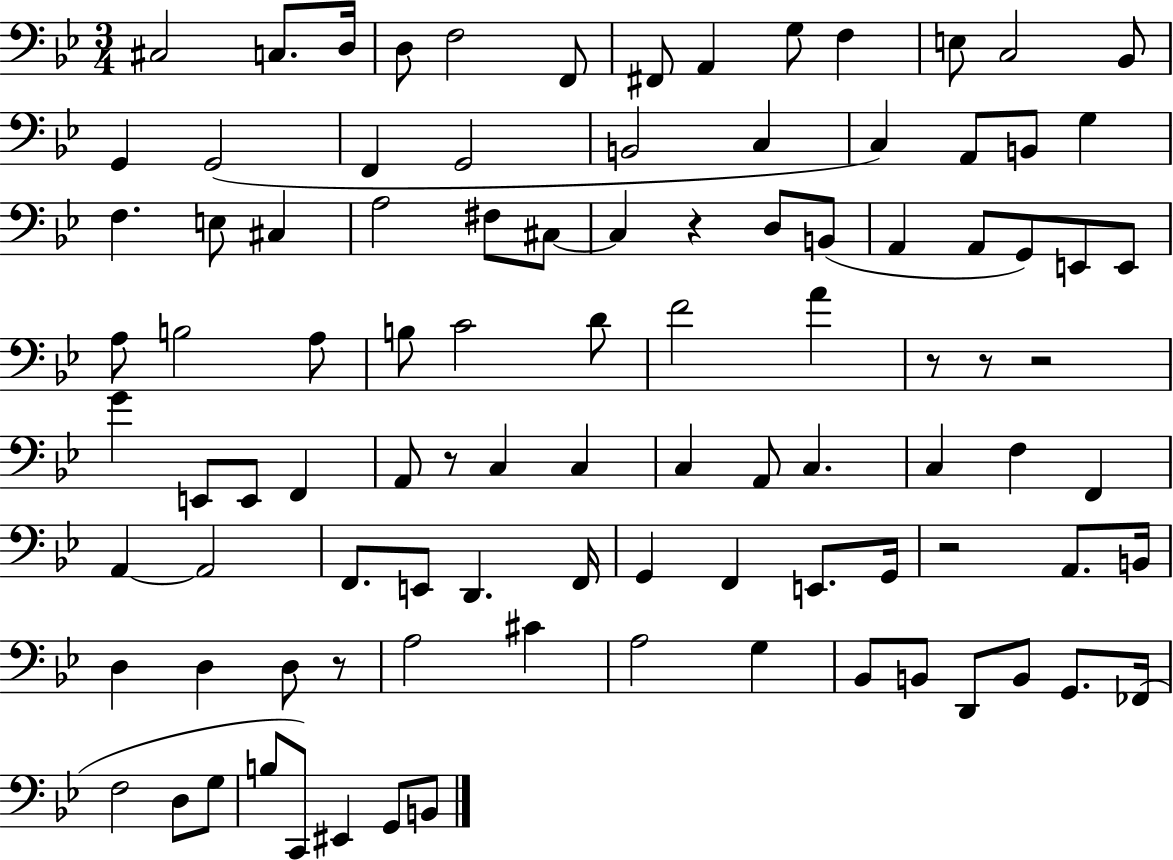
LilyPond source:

{
  \clef bass
  \numericTimeSignature
  \time 3/4
  \key bes \major
  cis2 c8. d16 | d8 f2 f,8 | fis,8 a,4 g8 f4 | e8 c2 bes,8 | \break g,4 g,2( | f,4 g,2 | b,2 c4 | c4) a,8 b,8 g4 | \break f4. e8 cis4 | a2 fis8 cis8~ | cis4 r4 d8 b,8( | a,4 a,8 g,8) e,8 e,8 | \break a8 b2 a8 | b8 c'2 d'8 | f'2 a'4 | r8 r8 r2 | \break g'4 e,8 e,8 f,4 | a,8 r8 c4 c4 | c4 a,8 c4. | c4 f4 f,4 | \break a,4~ a,2 | f,8. e,8 d,4. f,16 | g,4 f,4 e,8. g,16 | r2 a,8. b,16 | \break d4 d4 d8 r8 | a2 cis'4 | a2 g4 | bes,8 b,8 d,8 b,8 g,8. fes,16( | \break f2 d8 g8 | b8 c,8) eis,4 g,8 b,8 | \bar "|."
}